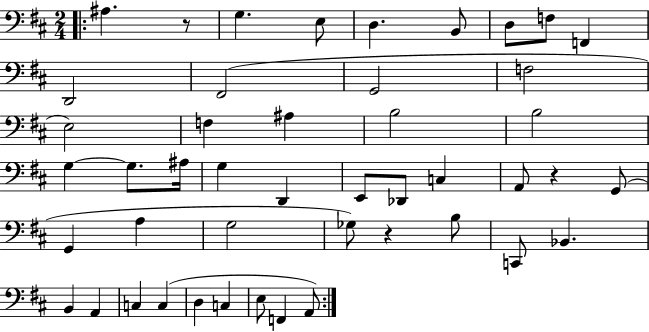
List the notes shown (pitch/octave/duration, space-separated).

A#3/q. R/e G3/q. E3/e D3/q. B2/e D3/e F3/e F2/q D2/h F#2/h G2/h F3/h E3/h F3/q A#3/q B3/h B3/h G3/q G3/e. A#3/s G3/q D2/q E2/e Db2/e C3/q A2/e R/q G2/e G2/q A3/q G3/h Gb3/e R/q B3/e C2/e Bb2/q. B2/q A2/q C3/q C3/q D3/q C3/q E3/e F2/q A2/e